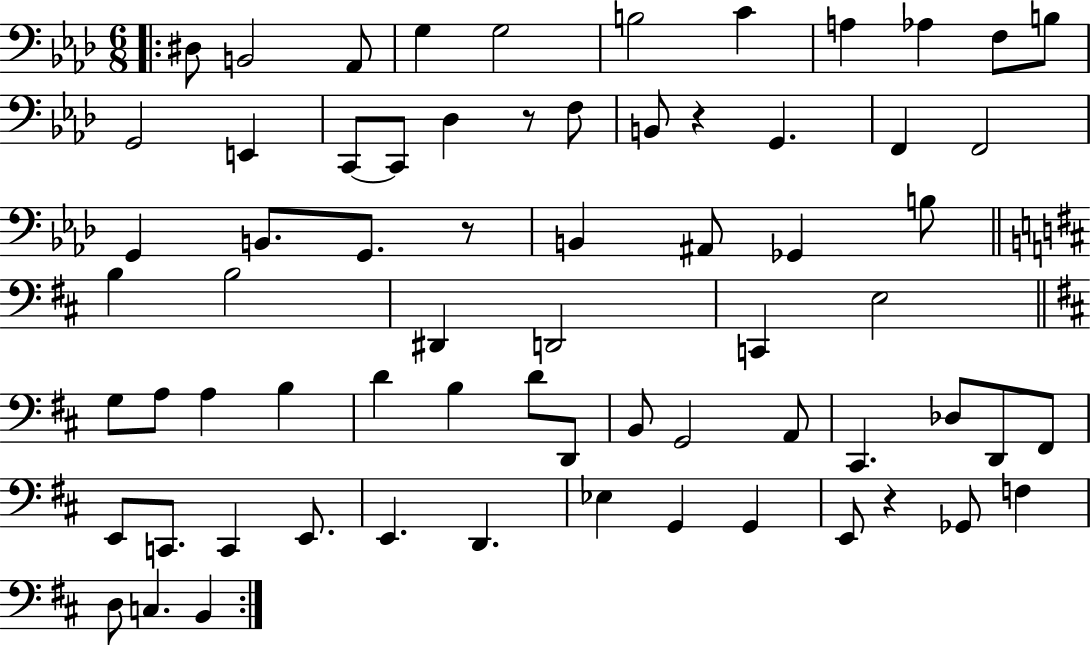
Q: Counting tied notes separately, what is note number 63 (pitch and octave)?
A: C3